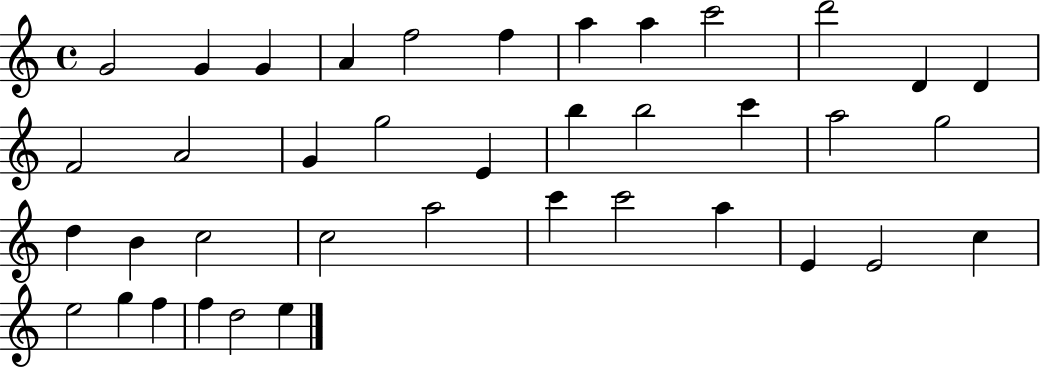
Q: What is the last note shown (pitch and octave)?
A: E5